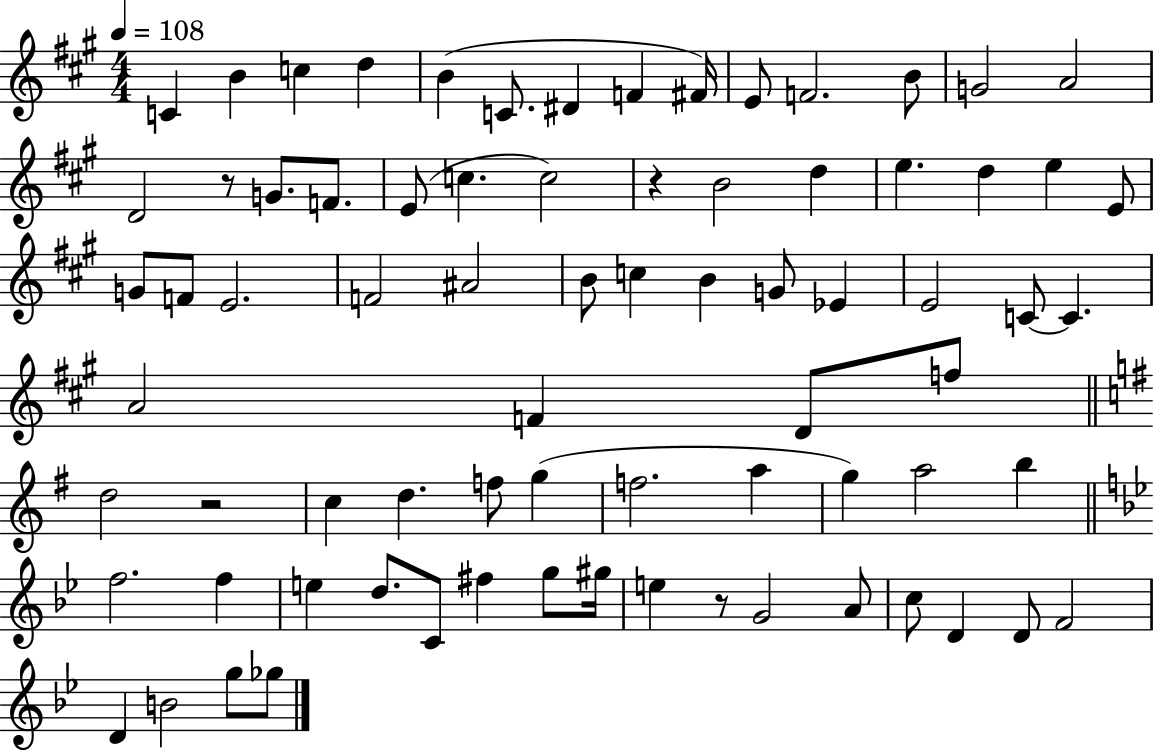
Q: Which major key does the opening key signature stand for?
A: A major